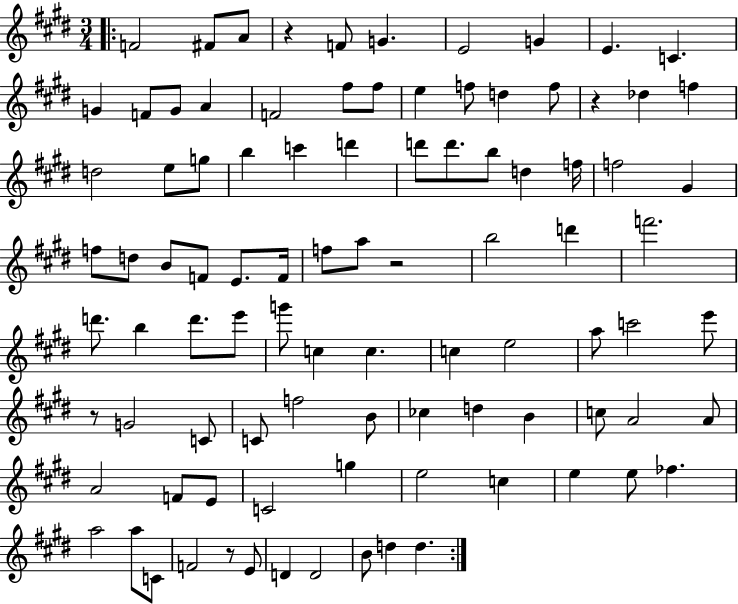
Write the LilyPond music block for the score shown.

{
  \clef treble
  \numericTimeSignature
  \time 3/4
  \key e \major
  \repeat volta 2 { \bar ".|:" f'2 fis'8 a'8 | r4 f'8 g'4. | e'2 g'4 | e'4. c'4. | \break g'4 f'8 g'8 a'4 | f'2 fis''8 fis''8 | e''4 f''8 d''4 f''8 | r4 des''4 f''4 | \break d''2 e''8 g''8 | b''4 c'''4 d'''4 | d'''8 d'''8. b''8 d''4 f''16 | f''2 gis'4 | \break f''8 d''8 b'8 f'8 e'8. f'16 | f''8 a''8 r2 | b''2 d'''4 | f'''2. | \break d'''8. b''4 d'''8. e'''8 | g'''8 c''4 c''4. | c''4 e''2 | a''8 c'''2 e'''8 | \break r8 g'2 c'8 | c'8 f''2 b'8 | ces''4 d''4 b'4 | c''8 a'2 a'8 | \break a'2 f'8 e'8 | c'2 g''4 | e''2 c''4 | e''4 e''8 fes''4. | \break a''2 a''8 c'8 | f'2 r8 e'8 | d'4 d'2 | b'8 d''4 d''4. | \break }
}